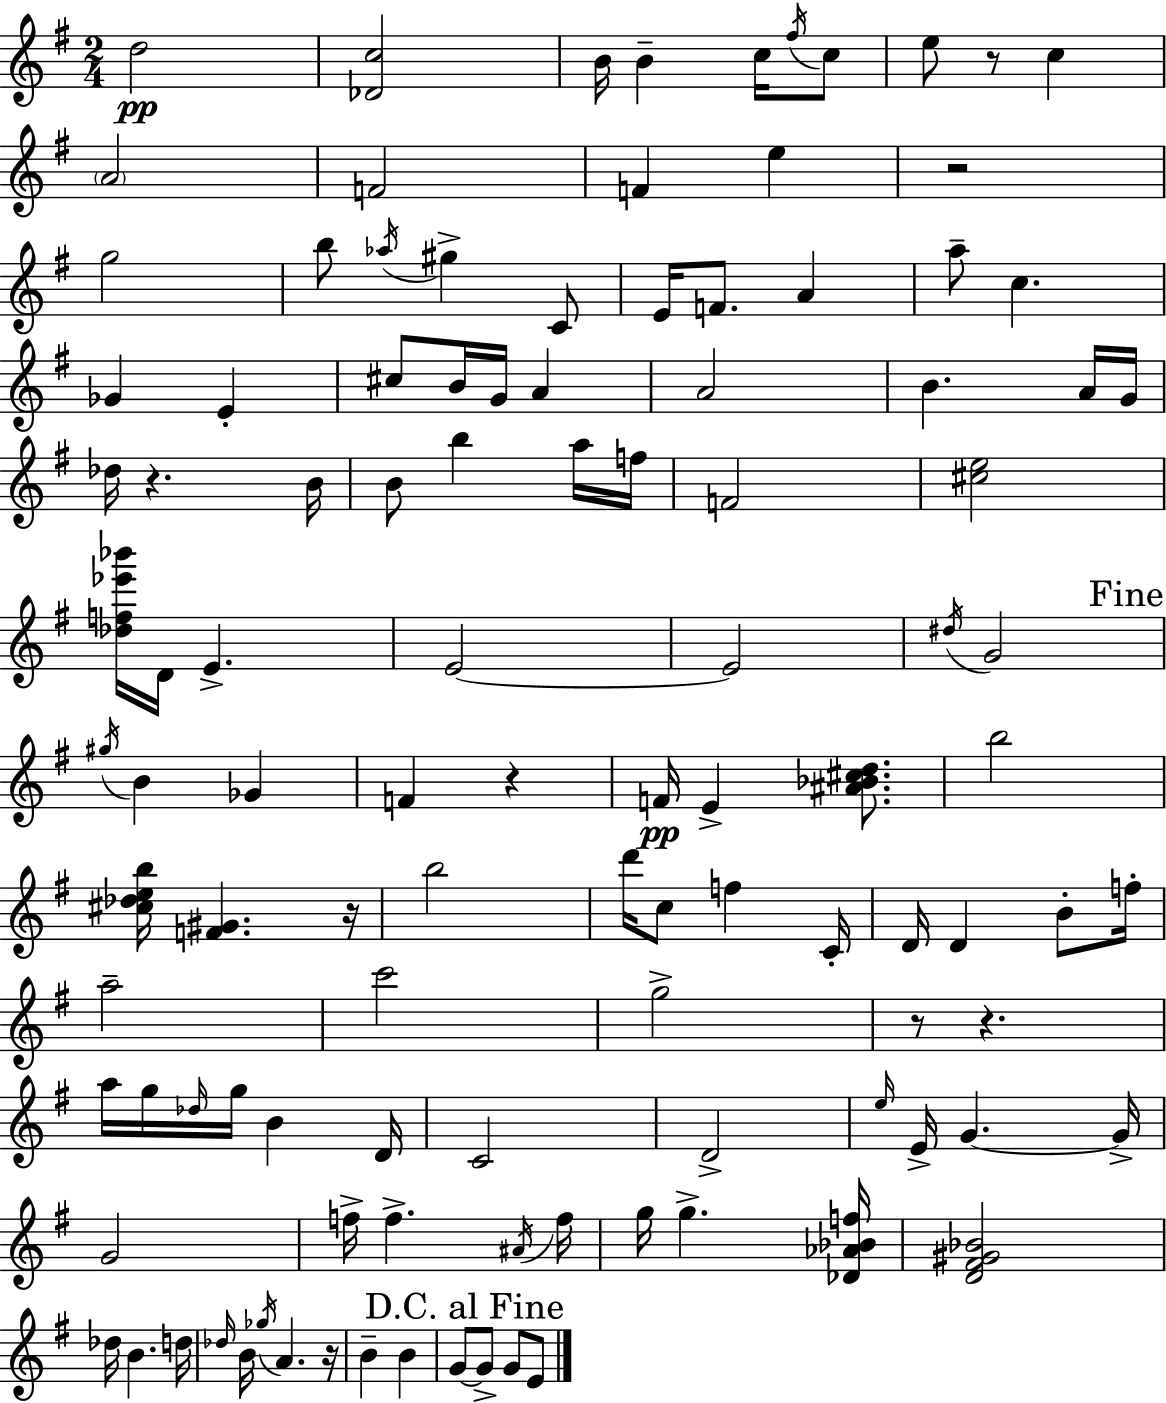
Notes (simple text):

D5/h [Db4,C5]/h B4/s B4/q C5/s {F#5/s} C5/e E5/e R/e C5/q A4/h F4/h F4/q E5/q R/h G5/h B5/e {Ab5/s} G#5/q C4/e E4/s F4/e. A4/q A5/e C5/q. Gb4/q E4/q C#5/e B4/s G4/s A4/q A4/h B4/q. A4/s G4/s Db5/s R/q. B4/s B4/e B5/q A5/s F5/s F4/h [C#5,E5]/h [Db5,F5,Eb6,Bb6]/s D4/s E4/q. E4/h E4/h {D#5/s} G4/h {G#5/s} B4/q Gb4/q F4/q R/q F4/s E4/q [A#4,Bb4,C#5,D5]/e. B5/h [C#5,Db5,E5,B5]/s [F4,G#4]/q. R/s B5/h D6/s C5/e F5/q C4/s D4/s D4/q B4/e F5/s A5/h C6/h G5/h R/e R/q. A5/s G5/s {Db5/s} G5/s B4/q D4/s C4/h D4/h {E5/s} E4/s G4/q. G4/s G4/h F5/s F5/q. {A#4/s} F5/s G5/s G5/q. [Db4,Ab4,Bb4,F5]/s [D4,F#4,G#4,Bb4]/h Db5/s B4/q. D5/s {Db5/s} B4/s {Gb5/s} A4/q. R/s B4/q B4/q G4/e G4/e G4/e E4/e